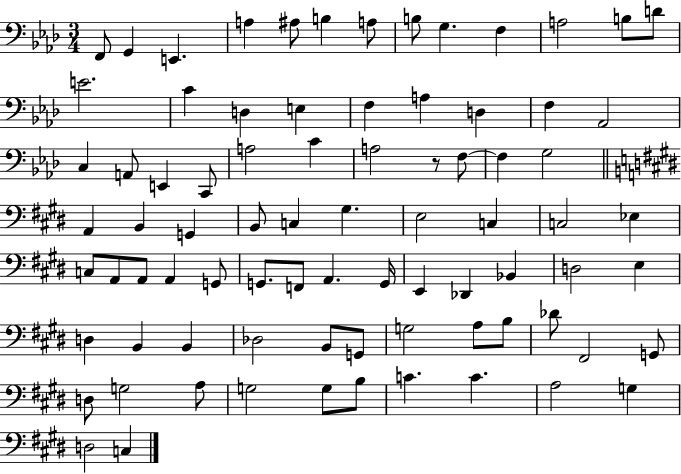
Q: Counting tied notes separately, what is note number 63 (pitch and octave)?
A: G3